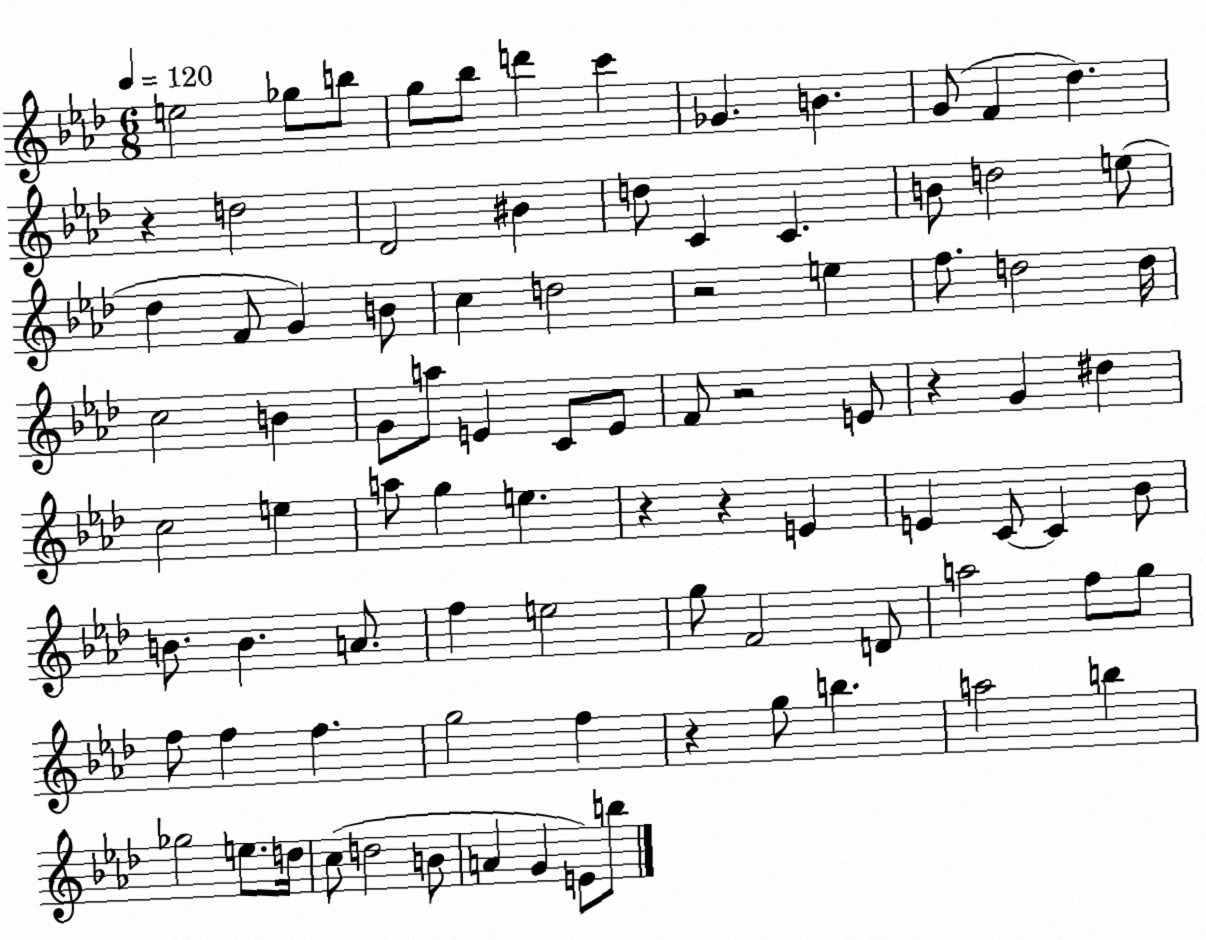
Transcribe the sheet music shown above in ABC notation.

X:1
T:
M:6/8
L:1/8
Q:1/4=120
K:Ab
=e4 _g =b | g b =d'2 c'2 | _G3 =B3 | (G F2 d3) |
z2 =d4 | D4 ^B2 | =d C2 C3 | =B =d4 (=e |
d2 F G2) =B | c2 =d4 | z4 =e2 | f3/2 =d4 =d/2 |
c4 =B2 | G =a =E2 C =E | F z4 =E | z2 G2 ^d2 |
c4 =e2 | =a g2 =e3 | z2 z2 =E2 | =E2 C- C2 B |
=B3/2 =B3 =A3/2 | f2 =e4 | g F4 =D | =a4 f g |
f f2 f3 | g4 f2 | z2 g =b3 | =a4 =b2 |
_g4 =e3/2 =d/2 | (c =d4 =B | =A2 G2 =E) =b |]